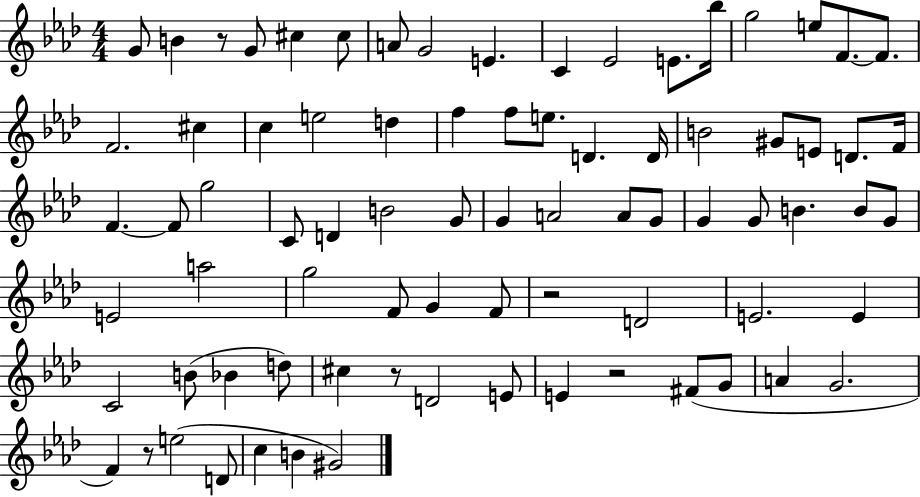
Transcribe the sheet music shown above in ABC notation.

X:1
T:
M:4/4
L:1/8
K:Ab
G =B2 z G ^c2 ^c | =A G4 =E3 | C2 E4 =E3/2 b/2 | g4 =e F3/2- F3/2 |
F6 ^c2 | c2 =e4 =d2 | f2 f =e3/2 =D3 =D/2 | =B4 ^G =E =D3/2 F/2 |
F3- F g4 | C =D2 =B4 G | G2 =A4 =A G | G2 G =B3 =B G |
=E4 =a4 | g4 F G2 F | z4 =D4 | =E6 =E2 |
C4 (=B _B2 =d) | ^c2 z =D4 =E | =E2 z4 (^F G | =A2 G6 |
F2) z (=e4 =D | c2 =B2 ^G4) |]